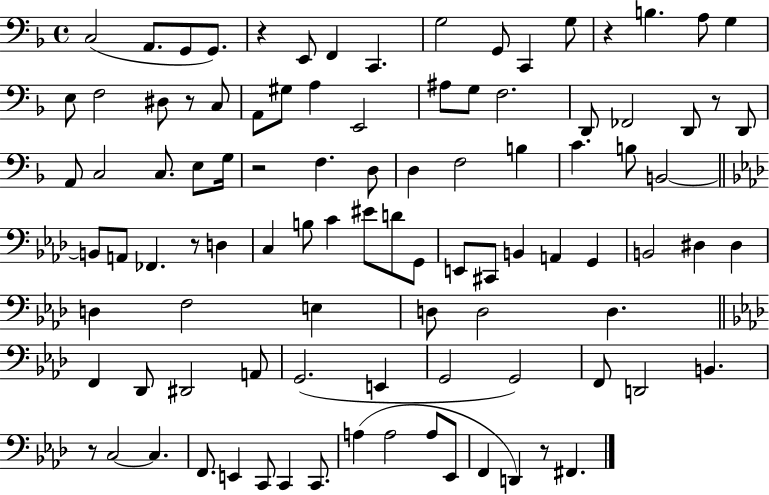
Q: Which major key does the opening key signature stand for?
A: F major